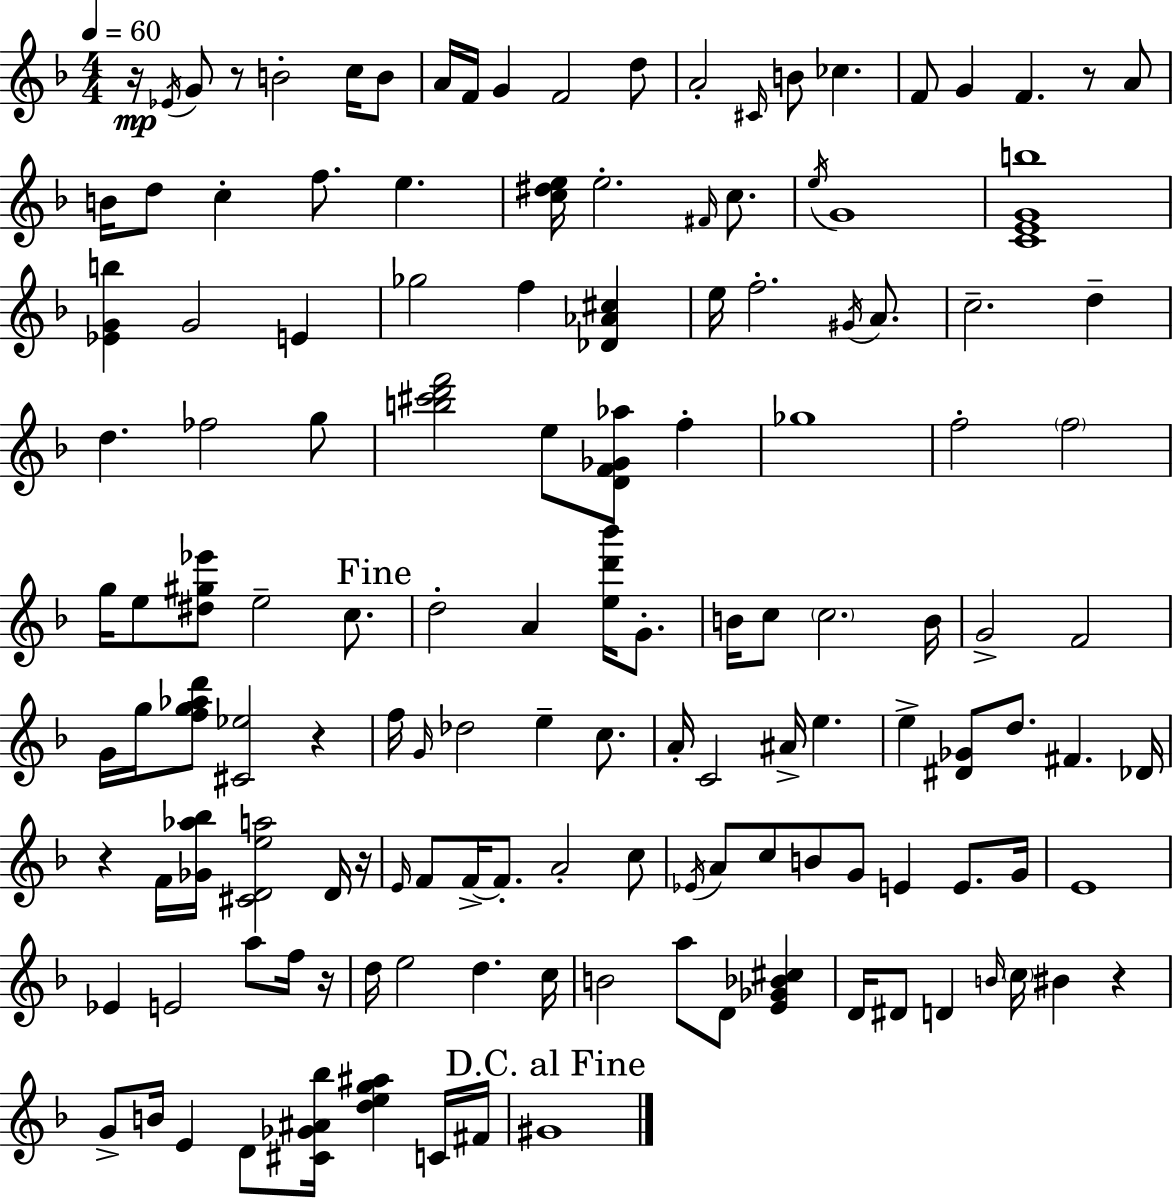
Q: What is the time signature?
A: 4/4